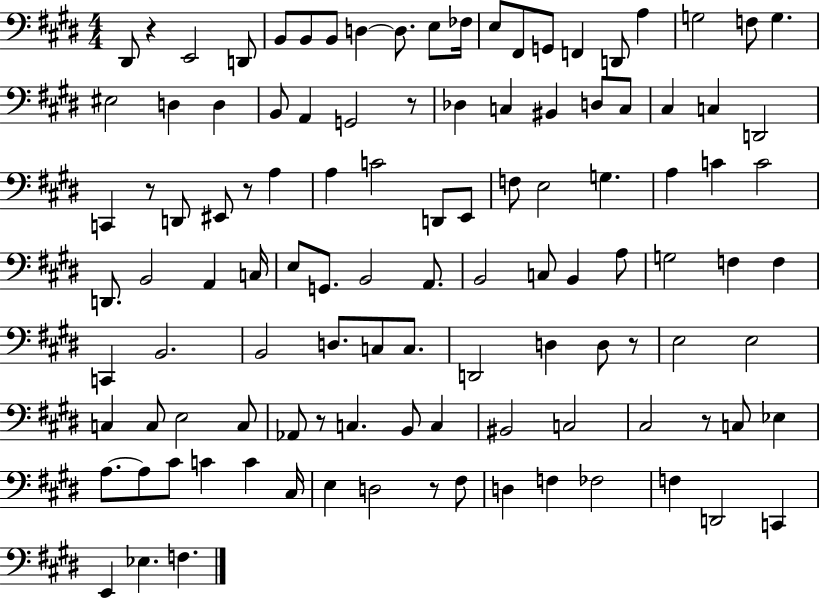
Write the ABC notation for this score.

X:1
T:
M:4/4
L:1/8
K:E clef=bass
D,, z2 E,,4 =D,, | B,, B,, B,, =D,2- =D,3/2 E, _F,/2 | E, F,, =G,, =F,,2 =D,, A,2 | =G,4 =F, =G,3 |
^E,4 =D,2 =D,2 | B,, A,,2 =G,,4 z | _D,2 =C,2 ^B,,2 =D, =C, | C,2 =C,2 =D,,4 |
=C,,2 z =D,, ^E,, z A,2 | A,2 =C4 =D,, E,, | =F, E,4 =G,3 | A,2 =C2 =C4 |
=D,,3/2 B,,4 A,,2 =C,/2 | E, =G,,3/2 B,,4 A,,3/2 | B,,4 =C, B,,2 A, | =G,4 =F,2 =F,2 |
=C,,2 B,,6 | B,,4 =D,3/2 =C, =C,3/2 | =D,,4 =D,2 =D, z | E,4 E,4 |
=C,2 =C, E,4 =C, | _A,, z =C,3 B,, =C,2 | ^B,,4 =C,4 | C,4 z =C, _E,2 |
A,3/2- A, C =C2 =C2 ^C,/2 | E,2 =D,4 z F, | =D,2 =F,2 _F,4 | =F,2 =D,,4 =C,,2 |
E,,2 _E,3 =F,3 |]